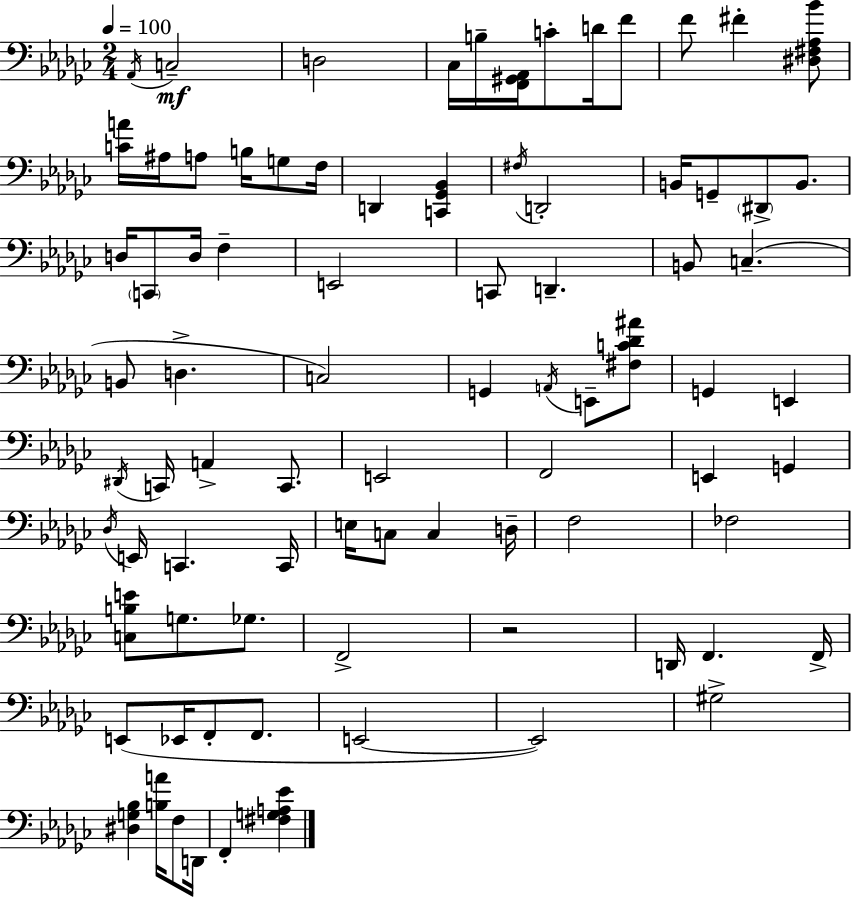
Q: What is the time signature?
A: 2/4